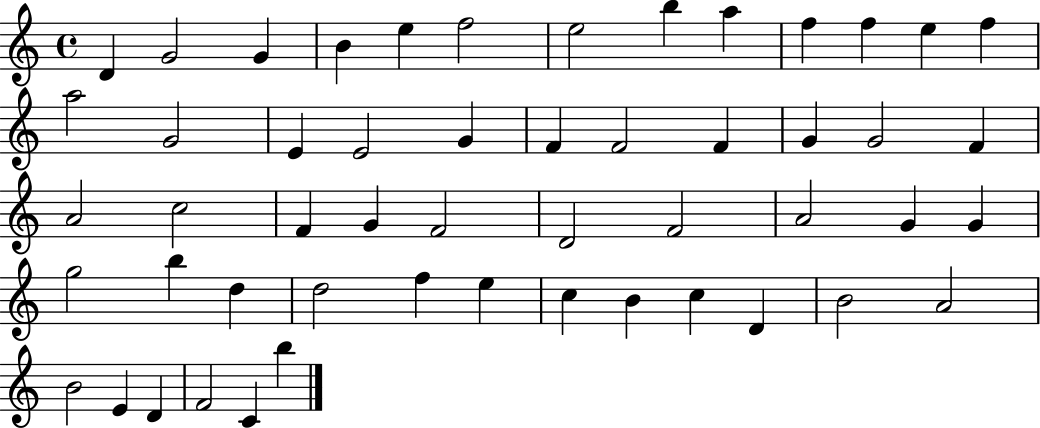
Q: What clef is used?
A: treble